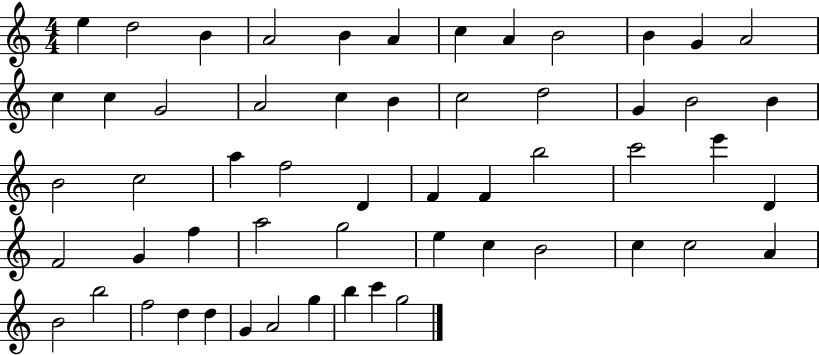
E5/q D5/h B4/q A4/h B4/q A4/q C5/q A4/q B4/h B4/q G4/q A4/h C5/q C5/q G4/h A4/h C5/q B4/q C5/h D5/h G4/q B4/h B4/q B4/h C5/h A5/q F5/h D4/q F4/q F4/q B5/h C6/h E6/q D4/q F4/h G4/q F5/q A5/h G5/h E5/q C5/q B4/h C5/q C5/h A4/q B4/h B5/h F5/h D5/q D5/q G4/q A4/h G5/q B5/q C6/q G5/h